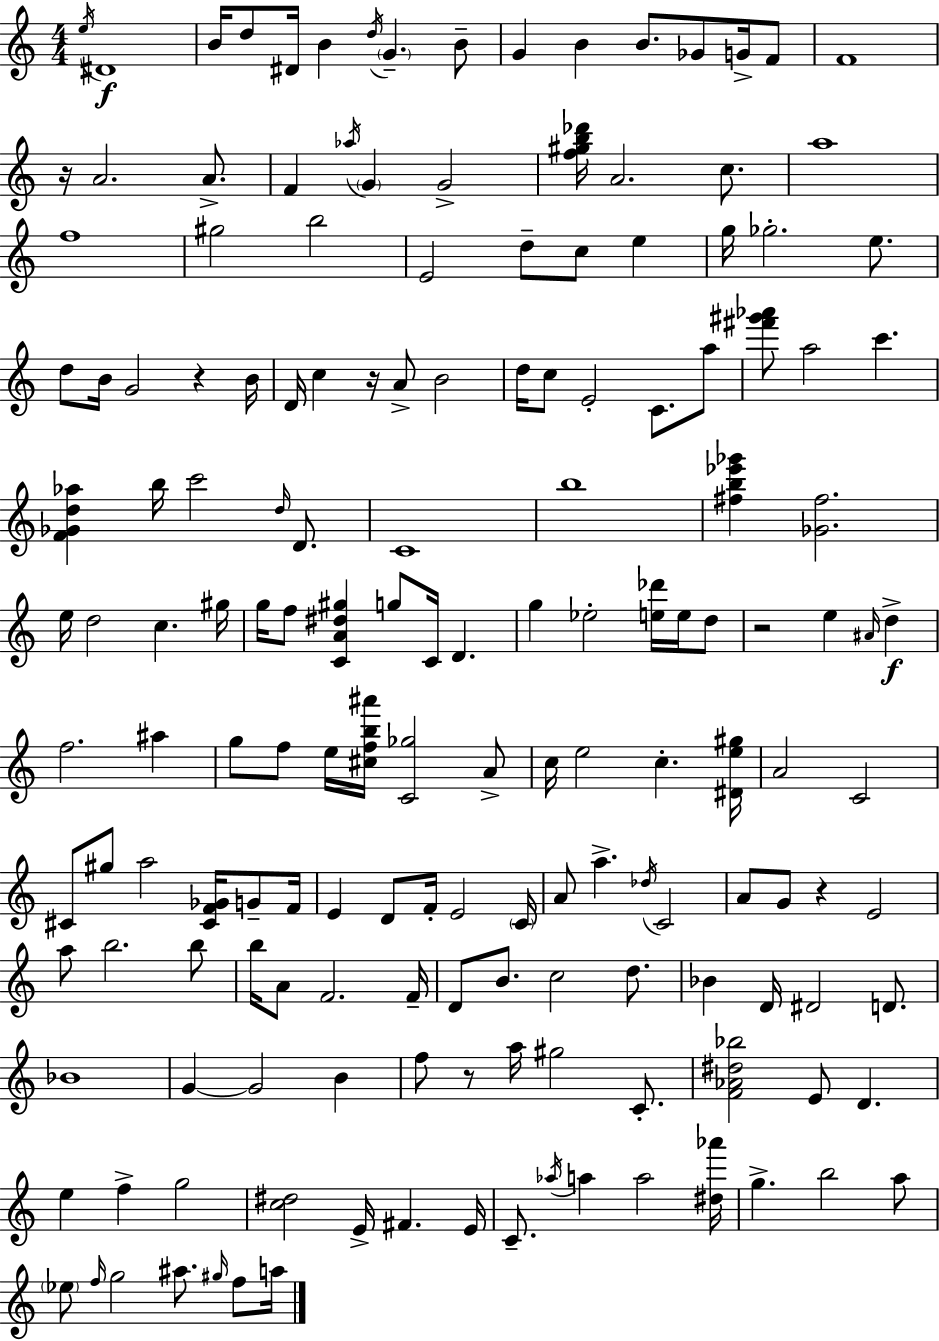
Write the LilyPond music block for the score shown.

{
  \clef treble
  \numericTimeSignature
  \time 4/4
  \key a \minor
  \acciaccatura { e''16 }\f dis'1 | b'16 d''8 dis'16 b'4 \acciaccatura { d''16 } \parenthesize g'4.-- b'8-- | g'4 b'4 b'8. ges'8 g'16-> f'8 | f'1 | \break r16 a'2. a'8.-> | f'4 \acciaccatura { aes''16 } \parenthesize g'4 g'2-> | <f'' gis'' b'' des'''>16 a'2. c''8. | a''1 | \break f''1 | gis''2 b''2 | e'2 d''8-- c''8 e''4 | g''16 ges''2.-. e''8. | \break d''8 b'16 g'2 r4 b'16 | d'16 c''4 r16 a'8-> b'2 | d''16 c''8 e'2-. c'8. a''8 | <fis''' gis''' aes'''>8 a''2 c'''4. | \break <f' ges' d'' aes''>4 b''16 c'''2 \grace { d''16 } d'8. | c'1 | b''1 | <fis'' b'' ees''' ges'''>4 <ges' fis''>2. | \break e''16 d''2 c''4. gis''16 | g''16 f''8 <c' a' dis'' gis''>4 g''8 c'16 d'4. | g''4 ees''2-. <e'' des'''>16 e''16 d''8 | r2 e''4 \grace { ais'16 } d''4->\f | \break f''2. ais''4 | g''8 f''8 e''16 <cis'' f'' b'' ais'''>16 <c' ges''>2 a'8-> | c''16 e''2 c''4.-. <dis' e'' gis''>16 | a'2 c'2 | \break cis'8 gis''8 a''2 <cis' f' ges'>16 g'8-- f'16 | e'4 d'8 f'16-. e'2 \parenthesize c'16 | a'8 a''4.-> \acciaccatura { des''16 } c'2 | a'8 g'8 r4 e'2 | \break a''8 b''2. b''8 | b''16 a'8 f'2. f'16-- | d'8 b'8. c''2 d''8. | bes'4 d'16 dis'2 d'8. | \break bes'1 | g'4~ g'2 b'4 | f''8 r8 a''16 gis''2 c'8.-. | <f' aes' dis'' bes''>2 e'8 d'4. | \break e''4 f''4-> g''2 | <c'' dis''>2 e'16-> fis'4. e'16 | c'8.-- \acciaccatura { aes''16 } a''4 a''2 <dis'' aes'''>16 | g''4.-> b''2 a''8 | \break \parenthesize ees''8 \grace { f''16 } g''2 ais''8. \grace { gis''16 } f''8 a''16 | \bar "|."
}